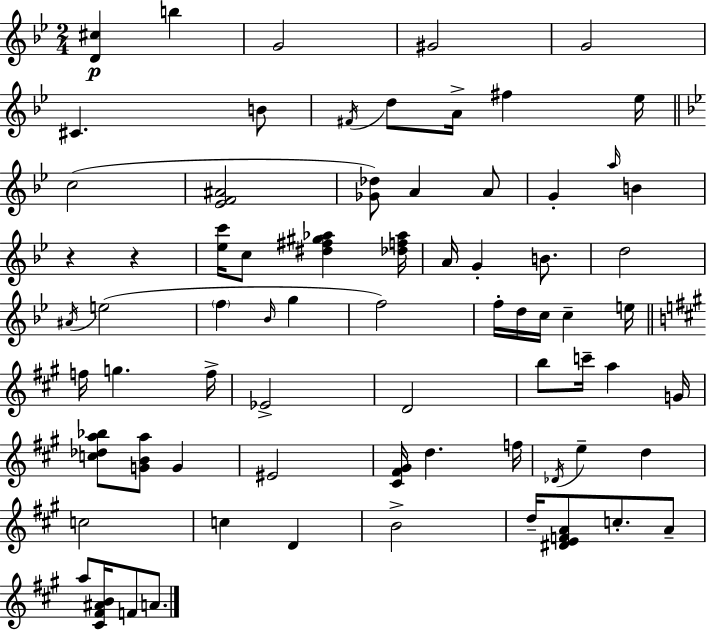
{
  \clef treble
  \numericTimeSignature
  \time 2/4
  \key bes \major
  <d' cis''>4\p b''4 | g'2 | gis'2 | g'2 | \break cis'4. b'8 | \acciaccatura { fis'16 } d''8 a'16-> fis''4 ees''16 | \bar "||" \break \key bes \major c''2( | <ees' f' ais'>2 | <ges' des''>8) a'4 a'8 | g'4-. \grace { a''16 } b'4 | \break r4 r4 | <ees'' c'''>16 c''8 <dis'' fis'' gis'' aes''>4 <des'' f'' aes''>16 | a'16 g'4-. b'8. | d''2 | \break \acciaccatura { ais'16 } e''2( | \parenthesize f''4 \grace { bes'16 } g''4 | f''2) | f''16-. d''16 c''16 c''4-- e''16 | \break \bar "||" \break \key a \major f''16 g''4. f''16-> | ees'2-> | d'2 | b''8 c'''16-- a''4 g'16 | \break <c'' des'' a'' bes''>8 <g' b' a''>8 g'4 | eis'2 | <cis' fis' gis'>16 d''4. f''16 | \acciaccatura { des'16 } e''4-- d''4 | \break c''2 | c''4 d'4 | b'2-> | d''16-- <dis' e' f' a'>8 c''8.-. a'8-- | \break a''8 <cis' fis' ais' b'>16 f'8 a'8. | \bar "|."
}